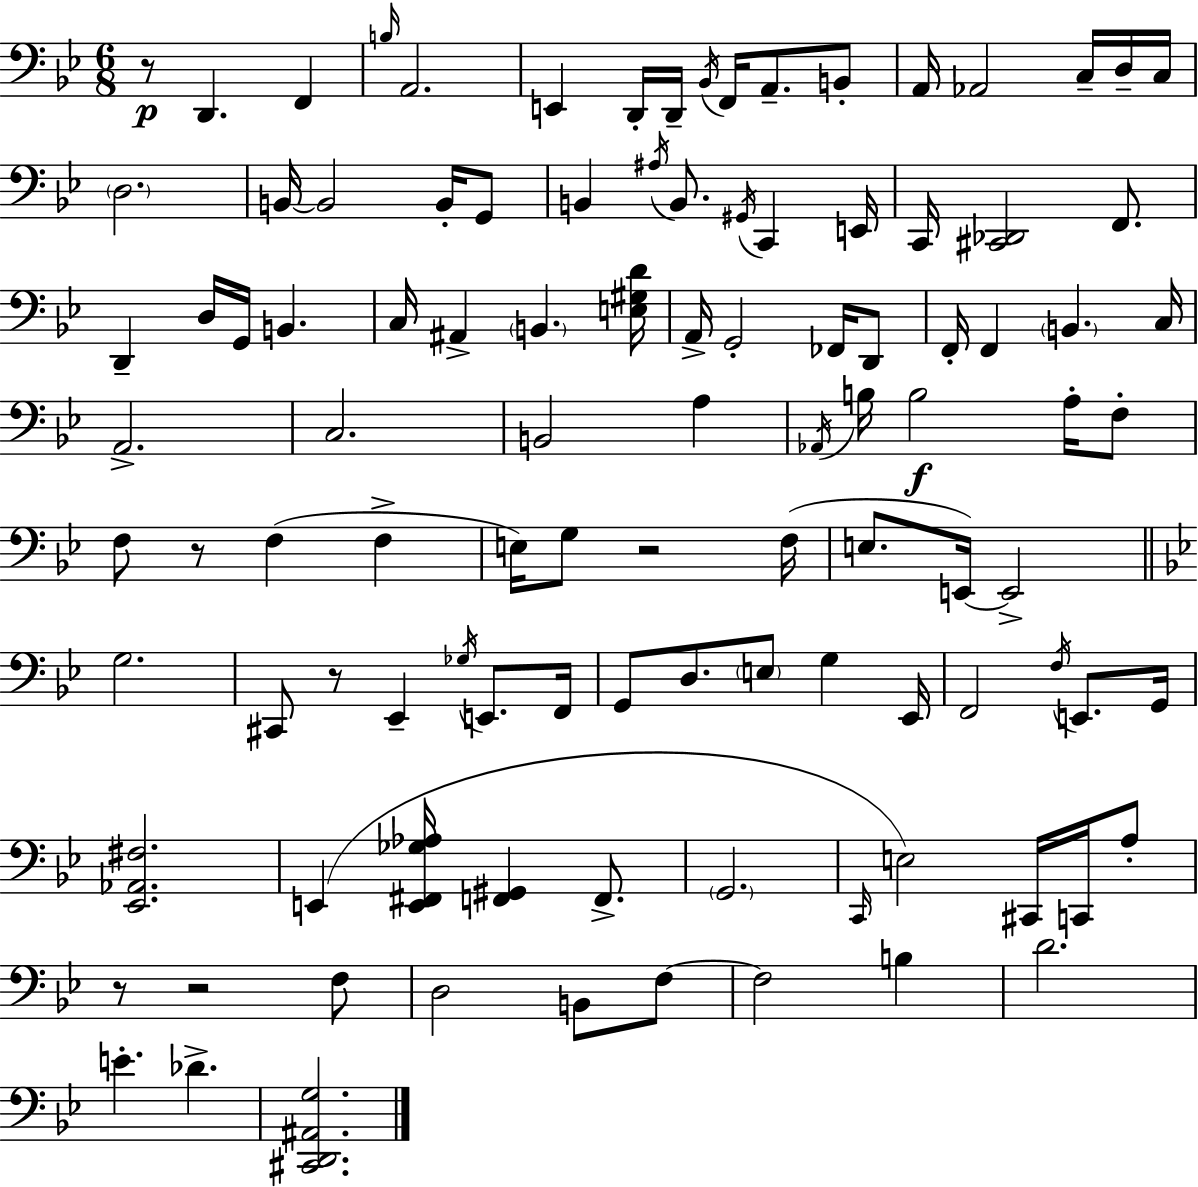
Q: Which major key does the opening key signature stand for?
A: Bb major